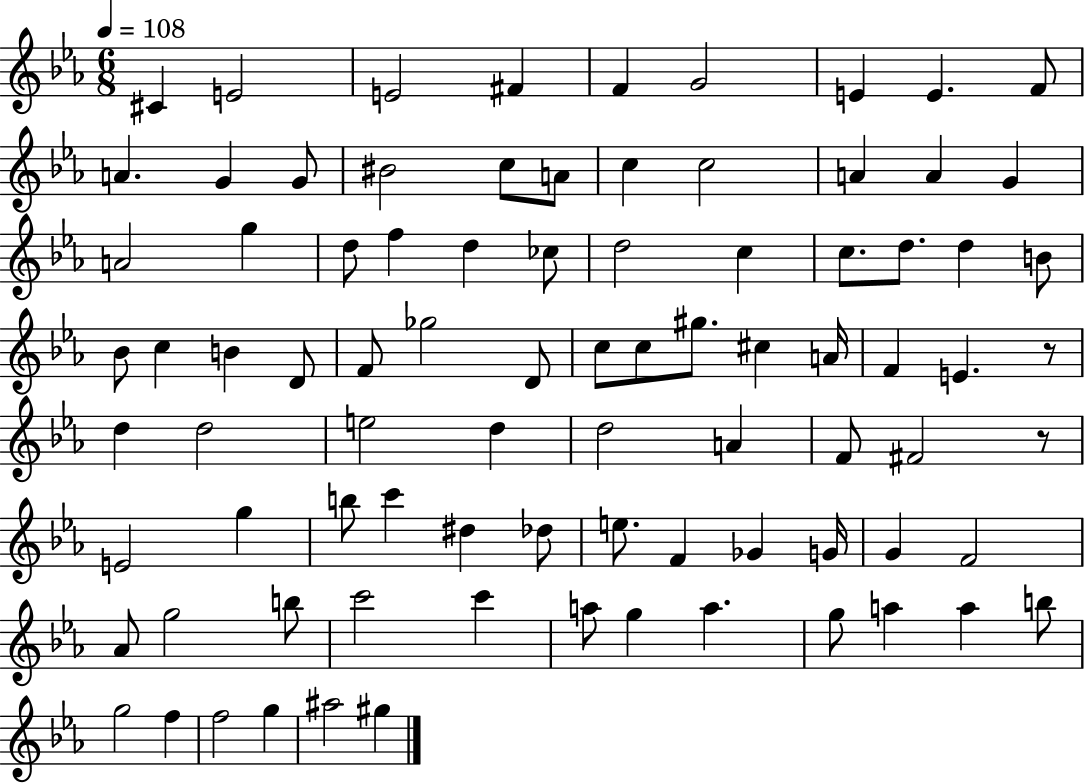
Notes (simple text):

C#4/q E4/h E4/h F#4/q F4/q G4/h E4/q E4/q. F4/e A4/q. G4/q G4/e B#4/h C5/e A4/e C5/q C5/h A4/q A4/q G4/q A4/h G5/q D5/e F5/q D5/q Cb5/e D5/h C5/q C5/e. D5/e. D5/q B4/e Bb4/e C5/q B4/q D4/e F4/e Gb5/h D4/e C5/e C5/e G#5/e. C#5/q A4/s F4/q E4/q. R/e D5/q D5/h E5/h D5/q D5/h A4/q F4/e F#4/h R/e E4/h G5/q B5/e C6/q D#5/q Db5/e E5/e. F4/q Gb4/q G4/s G4/q F4/h Ab4/e G5/h B5/e C6/h C6/q A5/e G5/q A5/q. G5/e A5/q A5/q B5/e G5/h F5/q F5/h G5/q A#5/h G#5/q